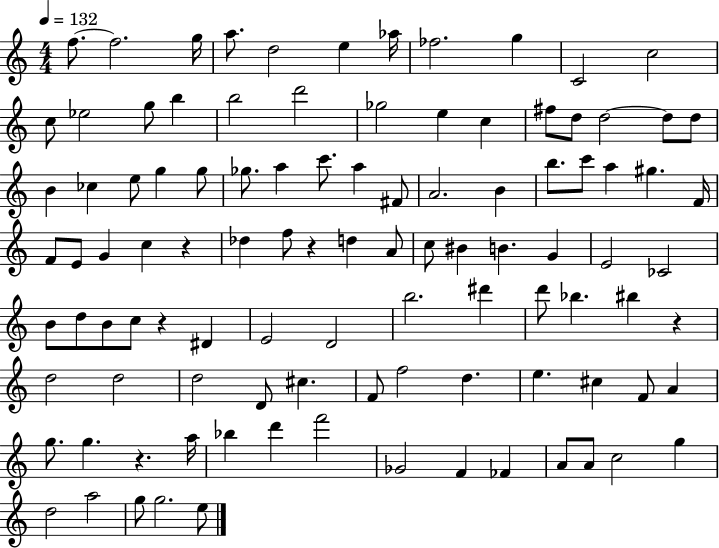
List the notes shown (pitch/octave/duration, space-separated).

F5/e. F5/h. G5/s A5/e. D5/h E5/q Ab5/s Fb5/h. G5/q C4/h C5/h C5/e Eb5/h G5/e B5/q B5/h D6/h Gb5/h E5/q C5/q F#5/e D5/e D5/h D5/e D5/e B4/q Cb5/q E5/e G5/q G5/e Gb5/e. A5/q C6/e. A5/q F#4/e A4/h. B4/q B5/e. C6/e A5/q G#5/q. F4/s F4/e E4/e G4/q C5/q R/q Db5/q F5/e R/q D5/q A4/e C5/e B#4/q B4/q. G4/q E4/h Cb4/h B4/e D5/e B4/e C5/e R/q D#4/q E4/h D4/h B5/h. D#6/q D6/e Bb5/q. B#5/q R/q D5/h D5/h D5/h D4/e C#5/q. F4/e F5/h D5/q. E5/q. C#5/q F4/e A4/q G5/e. G5/q. R/q. A5/s Bb5/q D6/q F6/h Gb4/h F4/q Fb4/q A4/e A4/e C5/h G5/q D5/h A5/h G5/e G5/h. E5/e